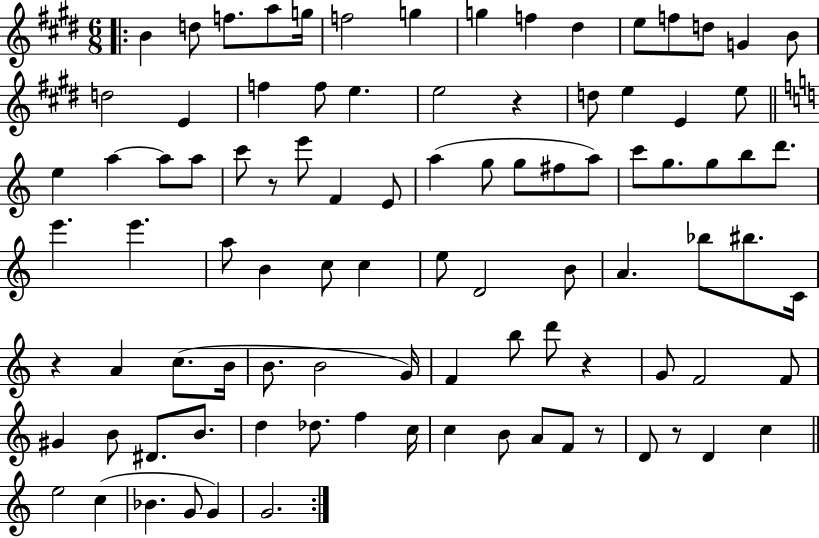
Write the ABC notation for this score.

X:1
T:
M:6/8
L:1/8
K:E
|: B2 =d =f3/2 a =g/2 | =f4 =g2 | =g2 =f2 d2 | e =f =d =G2 B |
=d4 E2 | =f2 =f e3 | e4 z2 | =d e2 E2 e ||
K:C
e2 a2- a a | c' z e' F2 E | (a2 g g ^f a) | c' g3/2 g b d'3/2 |
e'3 e'3 | a B2 c c2 | e D4 B | A3 _b ^b3/2 C/2 |
z2 A2 (c3/2 B/2 | B3/2 B4 G/2) | F2 b d' z2 | G F4 F |
^G2 B ^D3/2 B3/2 | d2 _d3/2 f2 c/2 | c2 B A F z | D z D2 c2 ||
K:Am
e4 (c2 | _B3 G G2) | G6 :|